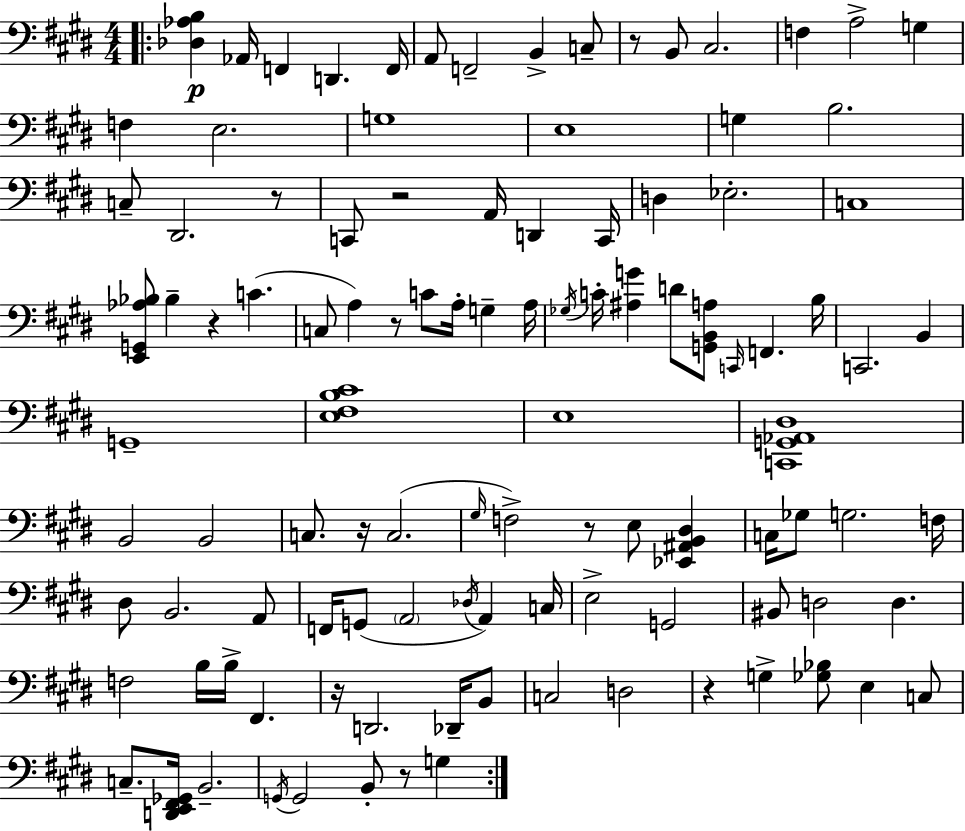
{
  \clef bass
  \numericTimeSignature
  \time 4/4
  \key e \major
  \repeat volta 2 { \bar ".|:" <des aes b>4\p aes,16 f,4 d,4. f,16 | a,8 f,2-- b,4-> c8-- | r8 b,8 cis2. | f4 a2-> g4 | \break f4 e2. | g1 | e1 | g4 b2. | \break c8-- dis,2. r8 | c,8 r2 a,16 d,4 c,16 | d4 ees2.-. | c1 | \break <e, g, aes bes>8 bes4-- r4 c'4.( | c8 a4) r8 c'8 a16-. g4-- a16 | \acciaccatura { ges16 } c'16-. <ais g'>4 d'8 <g, b, a>8 \grace { c,16 } f,4. b16 | c,2. b,4 | \break g,1-- | <e fis b cis'>1 | e1 | <c, g, aes, dis>1 | \break b,2 b,2 | c8. r16 c2.( | \grace { gis16 } f2->) r8 e8 <ees, ais, b, dis>4 | c16 ges8 g2. f16 | \break dis8 b,2. a,8 | f,16 g,8( \parenthesize a,2 \acciaccatura { des16 } a,4) c16 | e2-> g,2 | bis,8 d2 d4. | \break f2 b16 b16-> fis,4. | r16 d,2. des,16-- b,8 | c2 d2 | r4 g4-> <ges bes>8 e4 c8 | \break c8.-- <d, e, fis, ges,>16 b,2.-- | \acciaccatura { g,16 } g,2 b,8-. r8 g4 | }
}